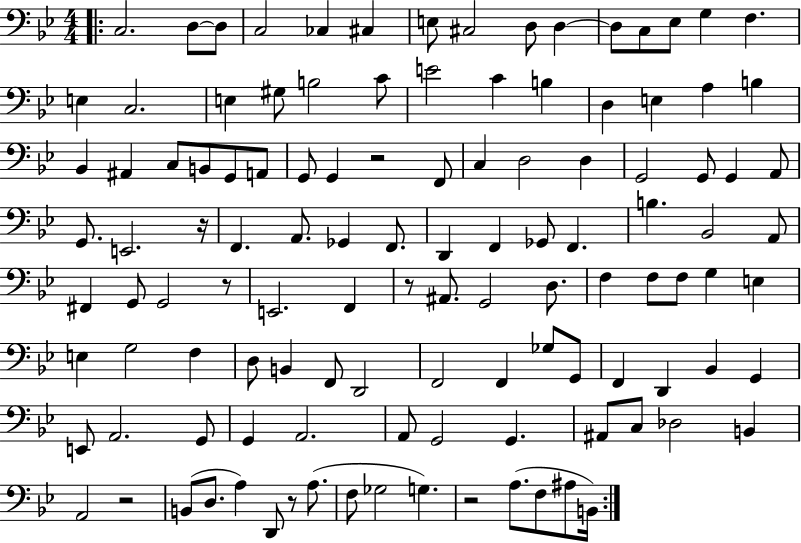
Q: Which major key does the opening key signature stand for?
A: Bb major